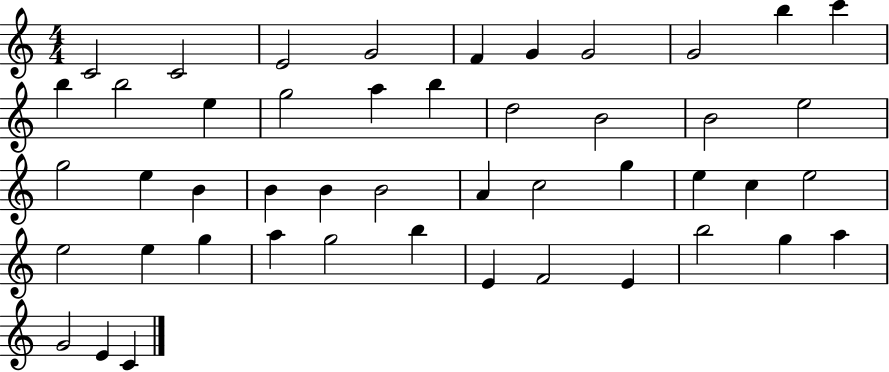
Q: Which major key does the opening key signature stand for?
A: C major